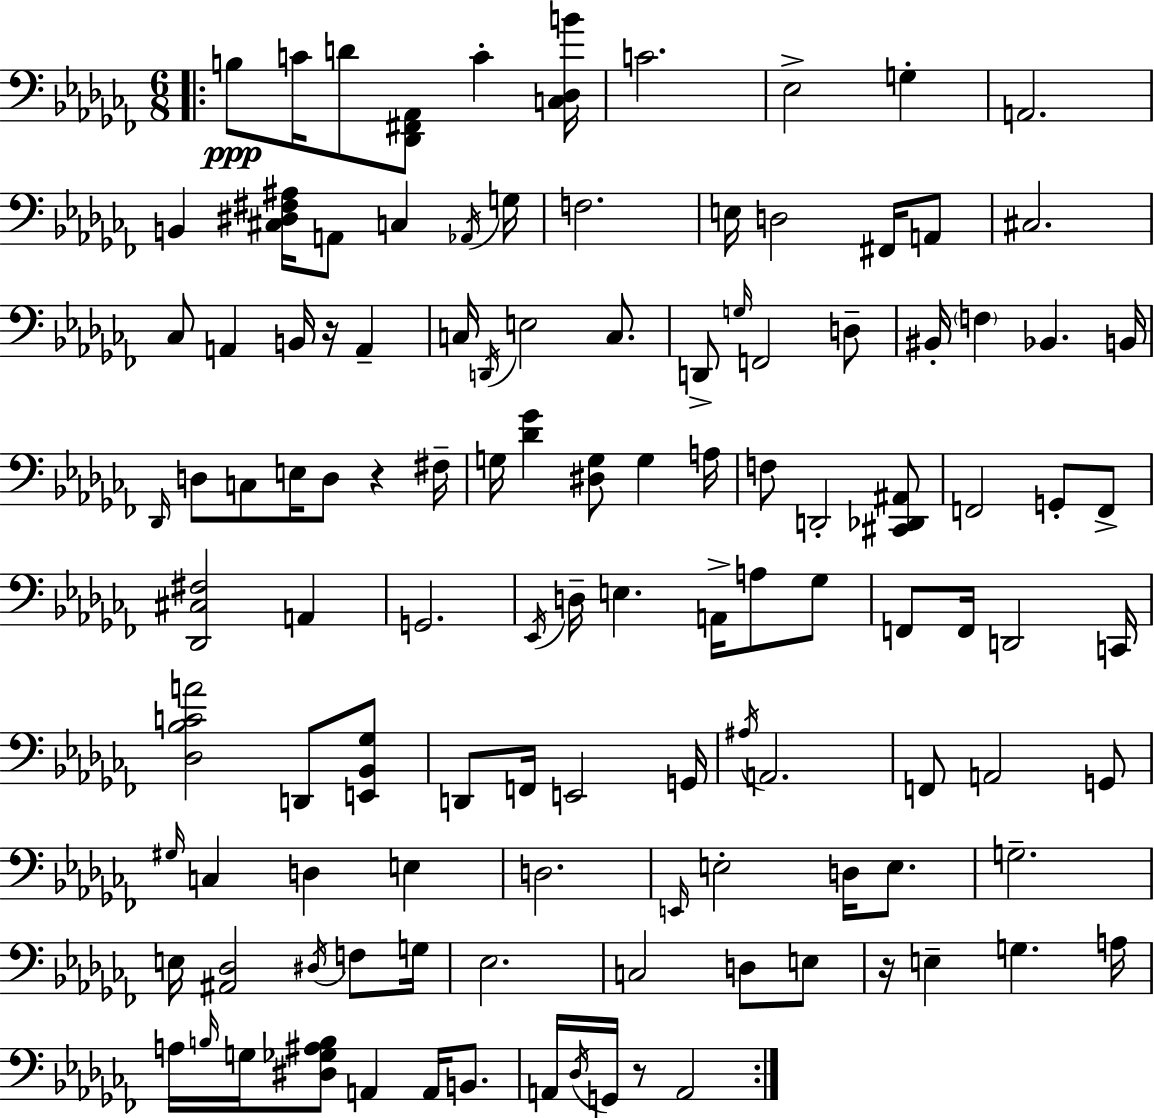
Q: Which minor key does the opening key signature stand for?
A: Ab minor